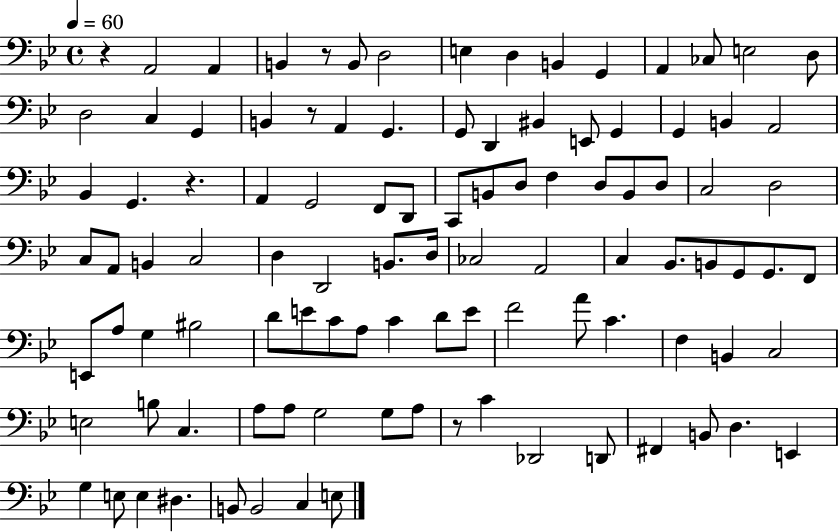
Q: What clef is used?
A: bass